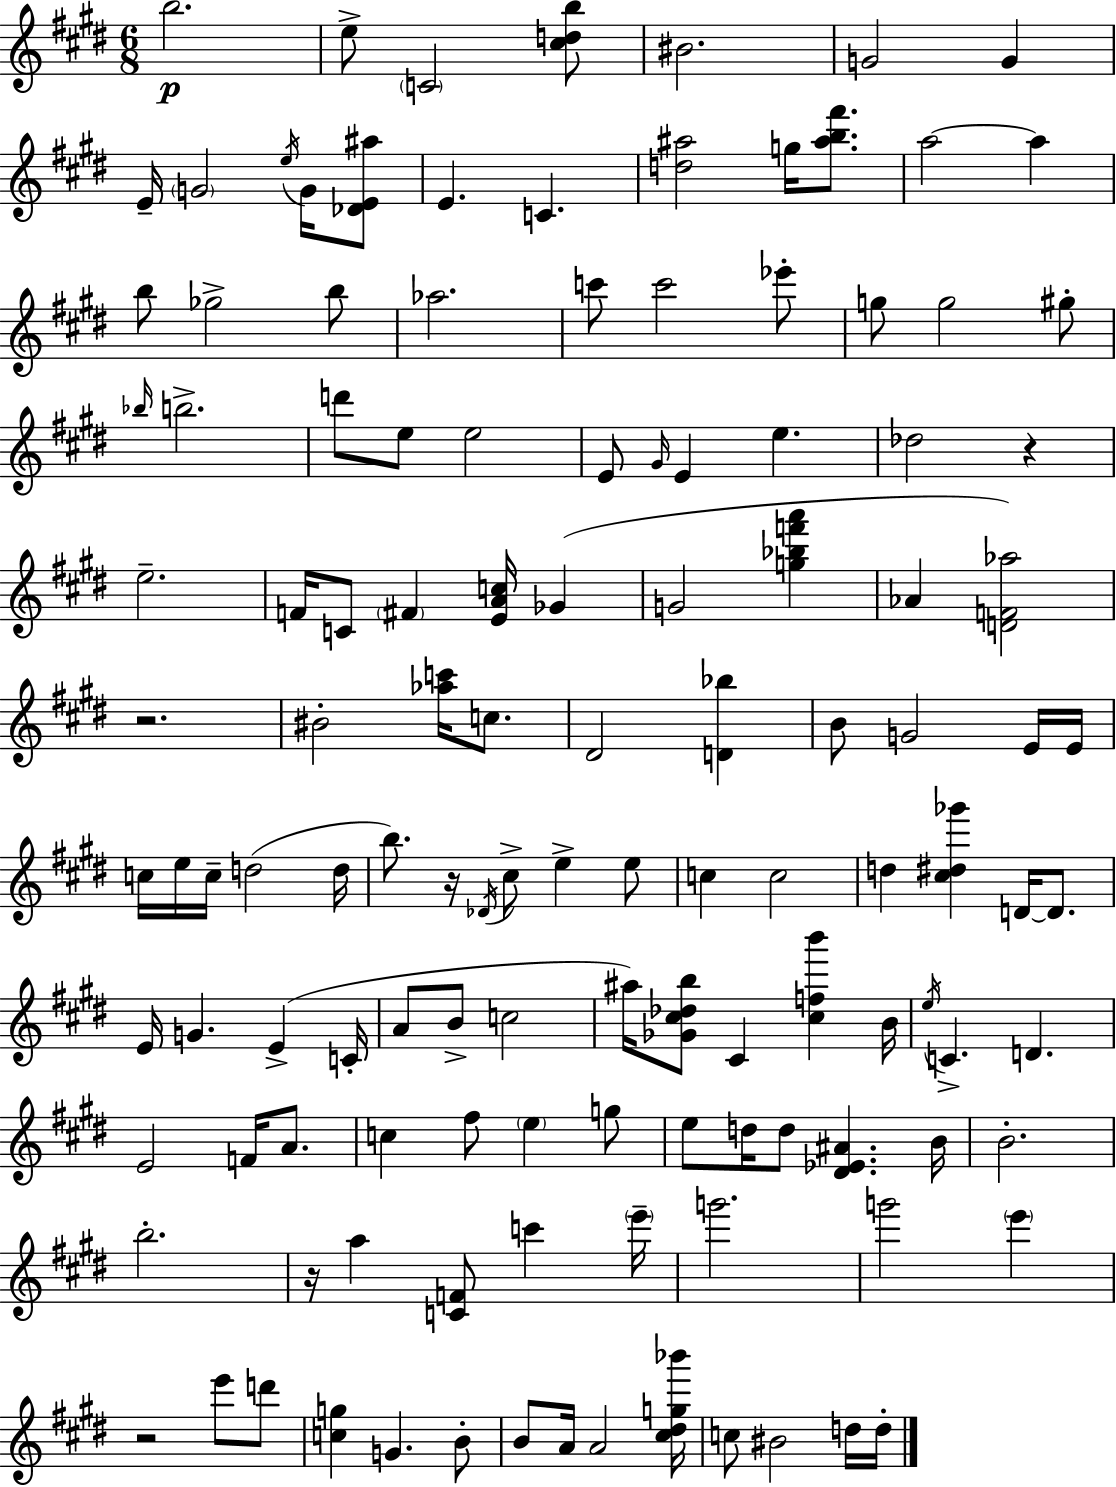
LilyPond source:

{
  \clef treble
  \numericTimeSignature
  \time 6/8
  \key e \major
  b''2.\p | e''8-> \parenthesize c'2 <cis'' d'' b''>8 | bis'2. | g'2 g'4 | \break e'16-- \parenthesize g'2 \acciaccatura { e''16 } g'16 <des' e' ais''>8 | e'4. c'4. | <d'' ais''>2 g''16 <ais'' b'' fis'''>8. | a''2~ a''4 | \break b''8 ges''2-> b''8 | aes''2. | c'''8 c'''2 ees'''8-. | g''8 g''2 gis''8-. | \break \grace { bes''16 } b''2.-> | d'''8 e''8 e''2 | e'8 \grace { gis'16 } e'4 e''4. | des''2 r4 | \break e''2.-- | f'16 c'8 \parenthesize fis'4 <e' a' c''>16 ges'4( | g'2 <g'' bes'' f''' a'''>4 | aes'4 <d' f' aes''>2) | \break r2. | bis'2-. <aes'' c'''>16 c''8. | dis'2 <d' bes''>4 | b'8 g'2 e'16 e'16 | \break c''16 e''16 c''16-- d''2( d''16 | b''8.) r16 \acciaccatura { des'16 } cis''8-> e''4-> e''8 | c''4 c''2 | d''4 <cis'' dis'' ges'''>4 d'16~ d'8. | \break e'16 g'4. e'4->( c'16-. | a'8 b'8-> c''2 | ais''16) <ges' cis'' des'' b''>8 cis'4 <cis'' f'' b'''>4 b'16 | \acciaccatura { e''16 } c'4.-> d'4. | \break e'2 f'16 a'8. | c''4 fis''8 \parenthesize e''4 g''8 | e''8 d''16 d''8 <dis' ees' ais'>4. b'16 | b'2.-. | \break b''2.-. | r16 a''4 <c' f'>8 c'''4 \parenthesize e'''16-- | g'''2. | g'''2 \parenthesize e'''4 | \break r2 e'''8 d'''8 | <c'' g''>4 g'4. b'8-. | b'8 a'16 a'2 <cis'' dis'' g'' bes'''>16 | c''8 bis'2 d''16 d''16-. | \break \bar "|."
}